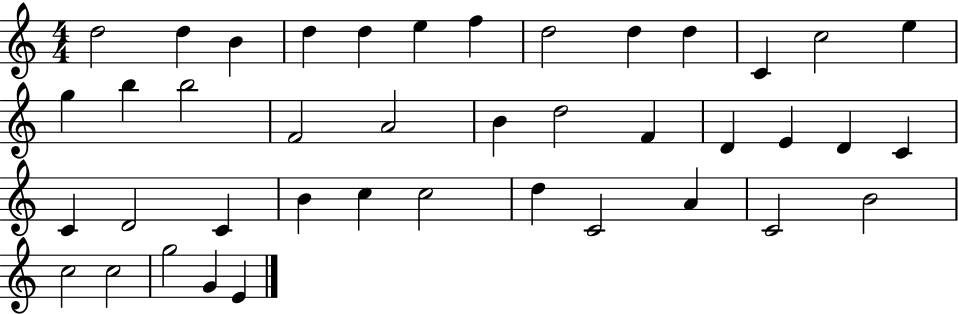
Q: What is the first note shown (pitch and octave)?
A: D5